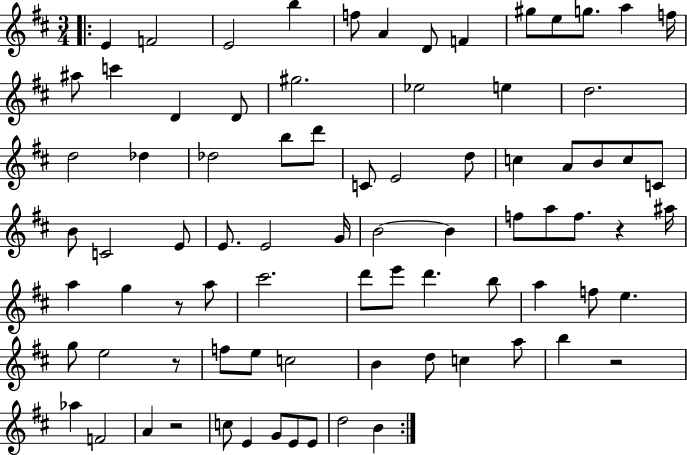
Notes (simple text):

E4/q F4/h E4/h B5/q F5/e A4/q D4/e F4/q G#5/e E5/e G5/e. A5/q F5/s A#5/e C6/q D4/q D4/e G#5/h. Eb5/h E5/q D5/h. D5/h Db5/q Db5/h B5/e D6/e C4/e E4/h D5/e C5/q A4/e B4/e C5/e C4/e B4/e C4/h E4/e E4/e. E4/h G4/s B4/h B4/q F5/e A5/e F5/e. R/q A#5/s A5/q G5/q R/e A5/e C#6/h. D6/e E6/e D6/q. B5/e A5/q F5/e E5/q. G5/e E5/h R/e F5/e E5/e C5/h B4/q D5/e C5/q A5/e B5/q R/h Ab5/q F4/h A4/q R/h C5/e E4/q G4/e E4/e E4/e D5/h B4/q